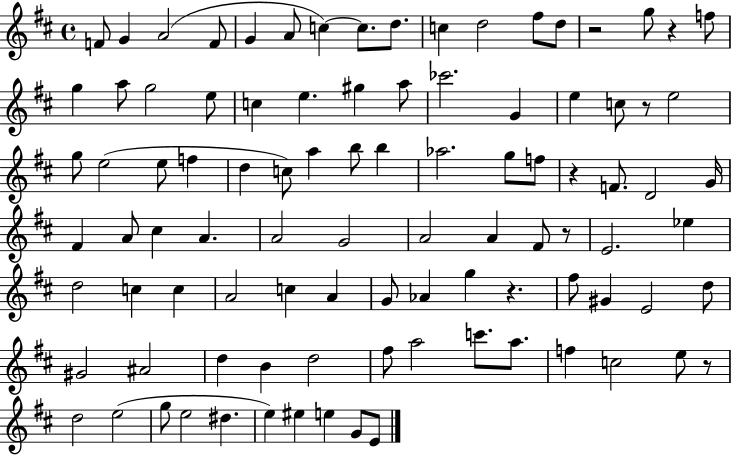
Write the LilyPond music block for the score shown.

{
  \clef treble
  \time 4/4
  \defaultTimeSignature
  \key d \major
  f'8 g'4 a'2( f'8 | g'4 a'8 c''4~) c''8. d''8. | c''4 d''2 fis''8 d''8 | r2 g''8 r4 f''8 | \break g''4 a''8 g''2 e''8 | c''4 e''4. gis''4 a''8 | ces'''2. g'4 | e''4 c''8 r8 e''2 | \break g''8 e''2( e''8 f''4 | d''4 c''8) a''4 b''8 b''4 | aes''2. g''8 f''8 | r4 f'8. d'2 g'16 | \break fis'4 a'8 cis''4 a'4. | a'2 g'2 | a'2 a'4 fis'8 r8 | e'2. ees''4 | \break d''2 c''4 c''4 | a'2 c''4 a'4 | g'8 aes'4 g''4 r4. | fis''8 gis'4 e'2 d''8 | \break gis'2 ais'2 | d''4 b'4 d''2 | fis''8 a''2 c'''8. a''8. | f''4 c''2 e''8 r8 | \break d''2 e''2( | g''8 e''2 dis''4. | e''4) eis''4 e''4 g'8 e'8 | \bar "|."
}